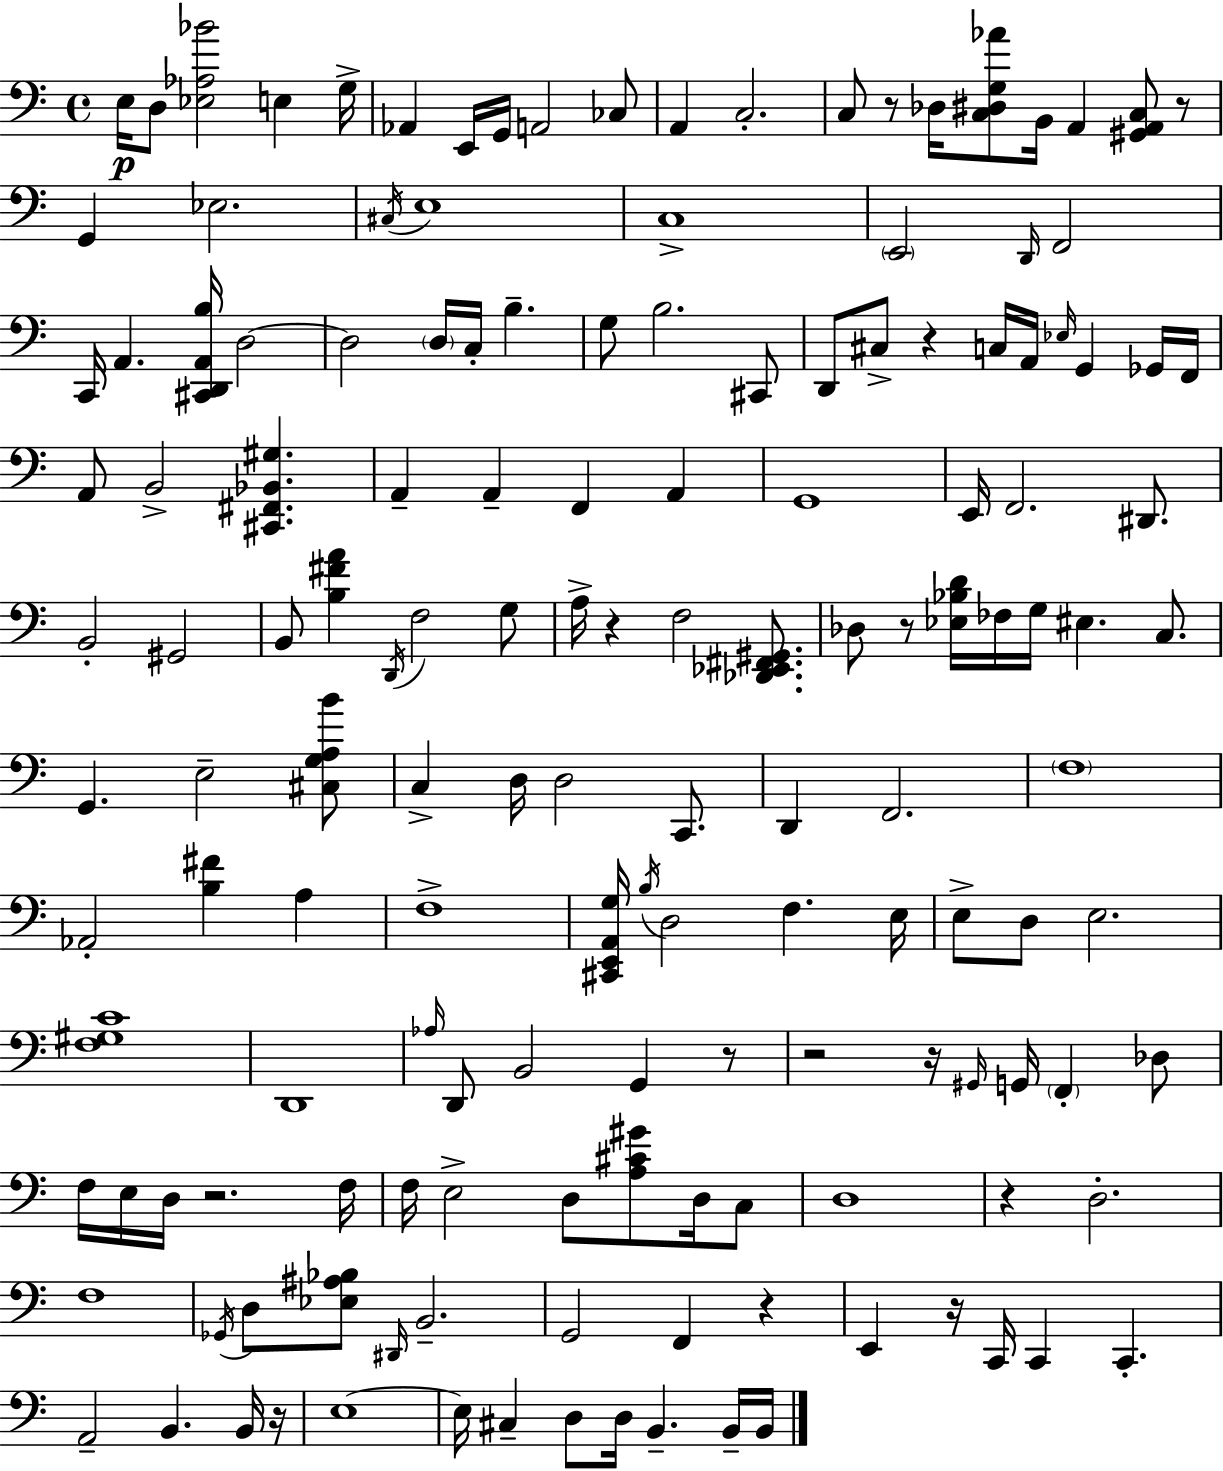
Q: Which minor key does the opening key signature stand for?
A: A minor